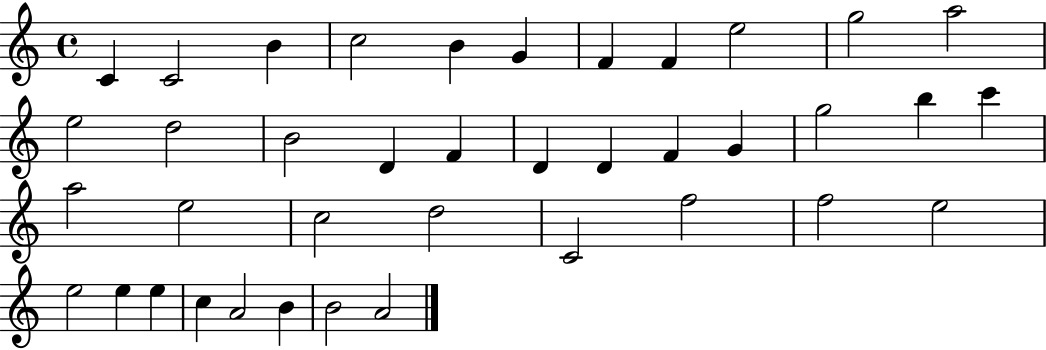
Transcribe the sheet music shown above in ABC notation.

X:1
T:
M:C
L:1/8
K:C
C2 C4 B2 | c4 B2 G2 | F2 F2 e4 | g4 a4 |
e4 d4 | B4 D2 F2 | D2 D2 F2 G2 | g4 b2 c'2 |
a4 e4 | c4 d4 | C4 f4 | f4 e4 |
e4 e2 e2 | c2 A4 B2 | B4 A4 |]